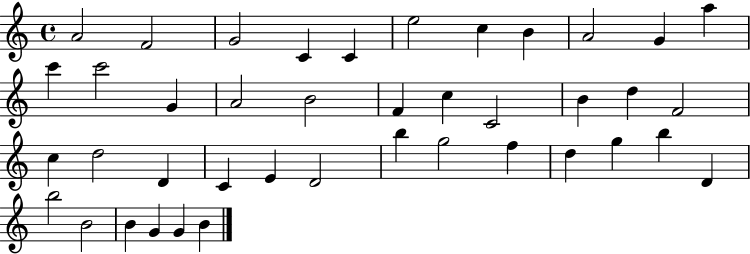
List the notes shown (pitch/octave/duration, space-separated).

A4/h F4/h G4/h C4/q C4/q E5/h C5/q B4/q A4/h G4/q A5/q C6/q C6/h G4/q A4/h B4/h F4/q C5/q C4/h B4/q D5/q F4/h C5/q D5/h D4/q C4/q E4/q D4/h B5/q G5/h F5/q D5/q G5/q B5/q D4/q B5/h B4/h B4/q G4/q G4/q B4/q